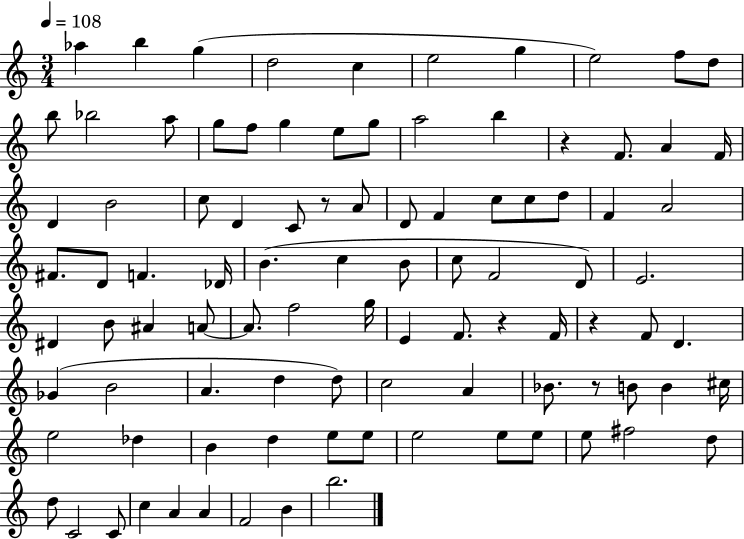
X:1
T:
M:3/4
L:1/8
Q:1/4=108
K:C
_a2 b2 (g2 | d4 c2 | e4 g2 | e4) f d |
b _b4 a | g f g2 e g | a4 b2 | z2 F3/2 A2 F/2 |
D2 B4 | c D2 C z A | D F2 c c d | F2 A4 |
^F3/2 D =F3 _D/2 | (B3 c2 B | c F4 D) | E6 |
^D2 B ^A2 =A- | A3/2 f4 g/2 | E2 F3/2 z2 F/2 | z2 F D3 |
(_G2 B4 | A3 d2 d) | c4 A2 | _B3/2 z =B =B2 ^c/2 |
e4 _d2 | B2 d2 e e | e4 e e | e ^f4 d |
d C4 C | c2 A2 A2 | F4 B2 | b6 |]